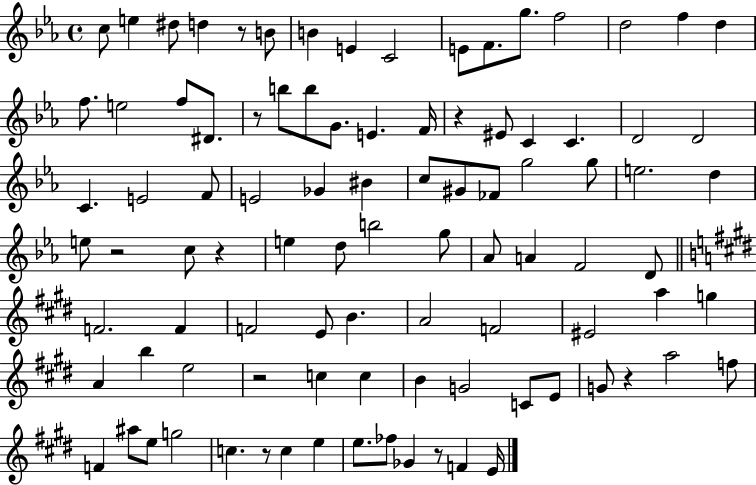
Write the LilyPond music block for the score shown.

{
  \clef treble
  \time 4/4
  \defaultTimeSignature
  \key ees \major
  c''8 e''4 dis''8 d''4 r8 b'8 | b'4 e'4 c'2 | e'8 f'8. g''8. f''2 | d''2 f''4 d''4 | \break f''8. e''2 f''8 dis'8. | r8 b''8 b''8 g'8. e'4. f'16 | r4 eis'8 c'4 c'4. | d'2 d'2 | \break c'4. e'2 f'8 | e'2 ges'4 bis'4 | c''8 gis'8 fes'8 g''2 g''8 | e''2. d''4 | \break e''8 r2 c''8 r4 | e''4 d''8 b''2 g''8 | aes'8 a'4 f'2 d'8 | \bar "||" \break \key e \major f'2. f'4 | f'2 e'8 b'4. | a'2 f'2 | eis'2 a''4 g''4 | \break a'4 b''4 e''2 | r2 c''4 c''4 | b'4 g'2 c'8 e'8 | g'8 r4 a''2 f''8 | \break f'4 ais''8 e''8 g''2 | c''4. r8 c''4 e''4 | e''8. fes''8 ges'4 r8 f'4 e'16 | \bar "|."
}